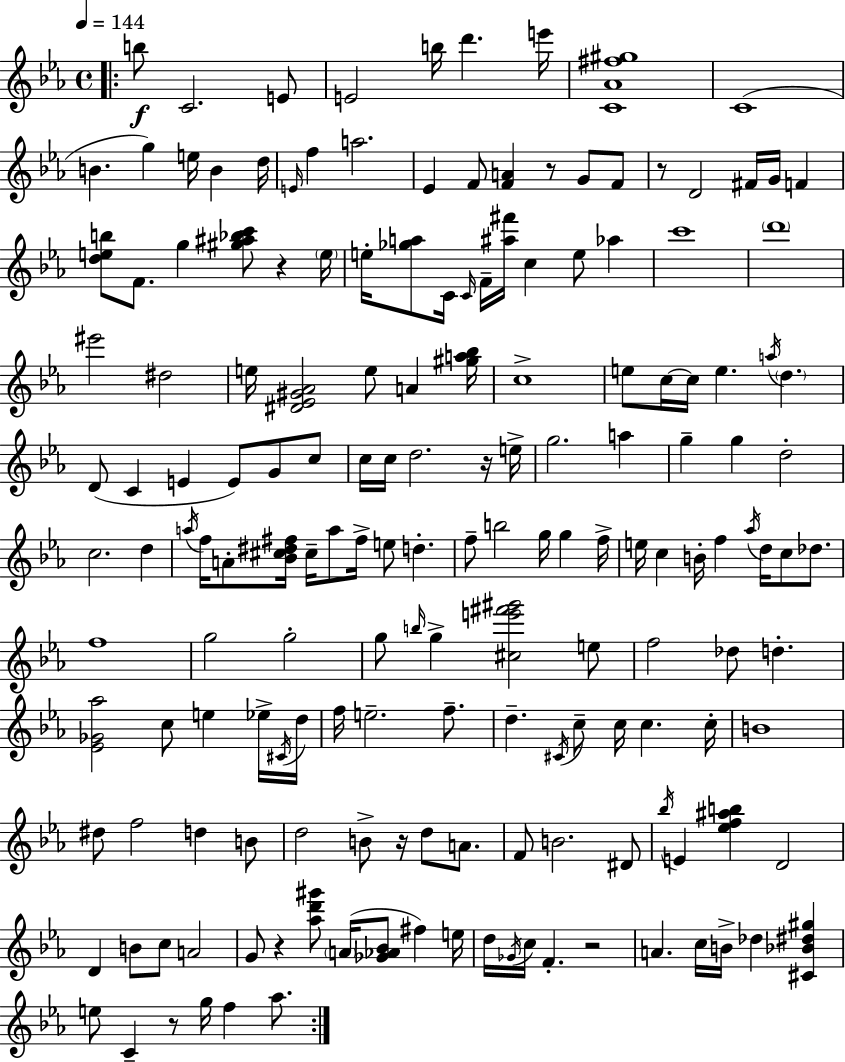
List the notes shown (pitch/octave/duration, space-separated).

B5/e C4/h. E4/e E4/h B5/s D6/q. E6/s [C4,Ab4,F#5,G#5]/w C4/w B4/q. G5/q E5/s B4/q D5/s {E4/s} F5/q A5/h. Eb4/q F4/e [F4,A4]/q R/e G4/e F4/e R/e D4/h F#4/s G4/s F4/q [D5,E5,B5]/e F4/e. G5/q [G#5,A#5,Bb5,C6]/e R/q E5/s E5/s [Gb5,A5]/e C4/s {C4/s} F4/s [A#5,F#6]/s C5/q E5/e Ab5/q C6/w D6/w E#6/h D#5/h E5/s [D#4,Eb4,G#4,Ab4]/h E5/e A4/q [G#5,A5,Bb5]/s C5/w E5/e C5/s C5/s E5/q. {A5/s} D5/q. D4/e C4/q E4/q E4/e G4/e C5/e C5/s C5/s D5/h. R/s E5/s G5/h. A5/q G5/q G5/q D5/h C5/h. D5/q {A5/s} F5/s A4/e [Bb4,C#5,D#5,F#5]/s C#5/s A5/e F#5/s E5/e D5/q. F5/e B5/h G5/s G5/q F5/s E5/s C5/q B4/s F5/q {Ab5/s} D5/s C5/e Db5/e. F5/w G5/h G5/h G5/e {B5/s} G5/q [C#5,E6,F#6,G#6]/h E5/e F5/h Db5/e D5/q. [Eb4,Gb4,Ab5]/h C5/e E5/q Eb5/s {C#4/s} D5/s F5/s E5/h. F5/e. D5/q. {C#4/s} C5/e C5/s C5/q. C5/s B4/w D#5/e F5/h D5/q B4/e D5/h B4/e R/s D5/e A4/e. F4/e B4/h. D#4/e {Bb5/s} E4/q [Eb5,F5,A#5,B5]/q D4/h D4/q B4/e C5/e A4/h G4/e R/q [Ab5,D6,G#6]/e A4/s [Gb4,Ab4,Bb4]/e F#5/q E5/s D5/s {Gb4/s} C5/s F4/q. R/h A4/q. C5/s B4/s Db5/q [C#4,Bb4,D#5,G#5]/q E5/e C4/q R/e G5/s F5/q Ab5/e.